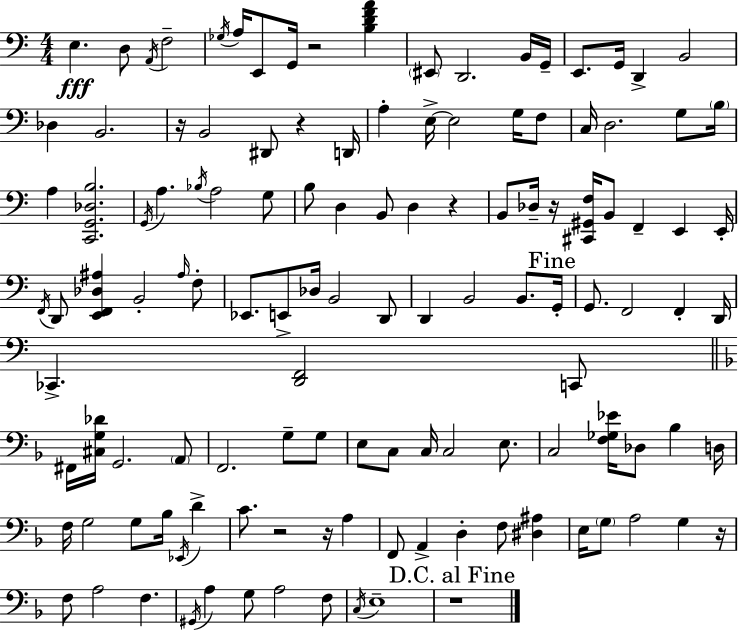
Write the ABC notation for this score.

X:1
T:
M:4/4
L:1/8
K:C clef=bass
!fff!E,3 D, {/A,,/2} !tenuto!F,4 | {/_G,/2} A,/2 E,, =G,,/2 z4 [B,DFA]2 | ^E,, D,,6 B,,/2 !tenuto!G,,/2 | E,,3/2 G,,/2 !accent!D,,2 B,,4 |
_D,2 B,,6 | z/2 B,,4 ^D,, z2 =D,,/2 | .A,2 !accent!E,/2- E,4 G,/2 F, | C,/2 D,6 G, B,/2 |
A,2 [C,,G,,_D,B,]6 | {/G,,/2} A,3 {/_B,/2} A,4 G, | B, D,2 B,, D,2 z2 | B,, !tenuto!_D,/2 z/2 [^C,,^G,,F,]/2 B,, !tenuto!F,,2 E,,2 .E,,/2 |
{/F,,/2} D,, [E,,F,,_D,^A,]2 .B,,4 {^A,/2} .F, | _E,,3/2 !accent!=E,, _D,/2 B,,4 =D,, | D,,2 B,,4 B,,3/2 .G,,/2 "^Fine"| G,,3/2 F,,4 .F,,2 D,,/2 |
!accent!_C,,3 [D,,F,,]4 =C,, ||
K:Dm clef=bass
^F,,/2 [^C,G,_D]/2 G,,6 A,, | F,,6 !tenuto!G, G, | E, C, C,/2 C,4 E,3/2 | C,4 [F,_G,_E]/2 _D, B,2 =D,/2 |
F,/2 G,4 G, B,/2 {/_E,,/2} !accent!D2 | C3/2 z4 z/2 A,2 | F,, !accent!A,,2 .D,2 F, [^D,^A,]2 | E,/2 G, A,4 G,2 z/2 |
F, A,4 F,3 | {/^G,,/2} A,2 =G, A,4 F, | {/C,/2} !tenuto!E,8 | z8 "^D.C. al Fine"|]